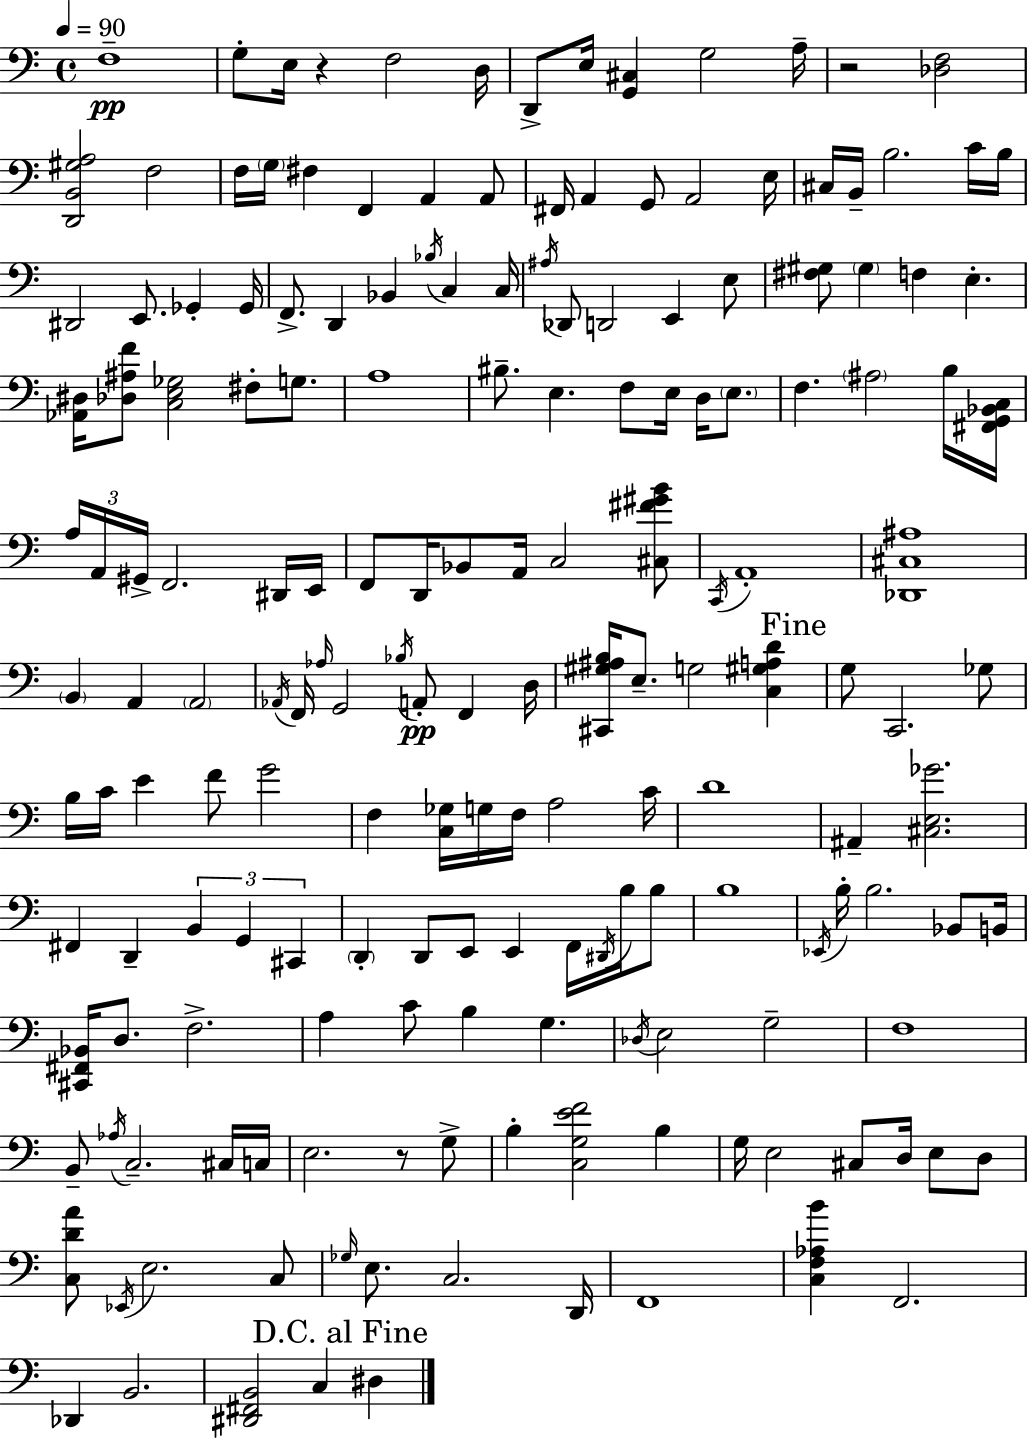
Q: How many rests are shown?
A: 3